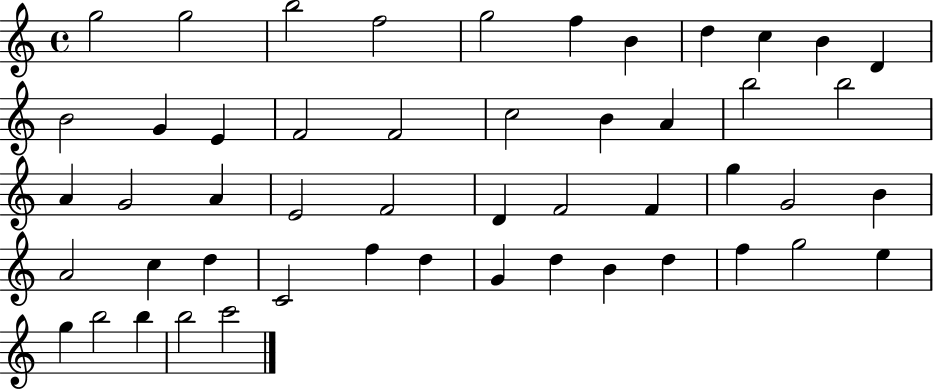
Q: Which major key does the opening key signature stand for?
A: C major